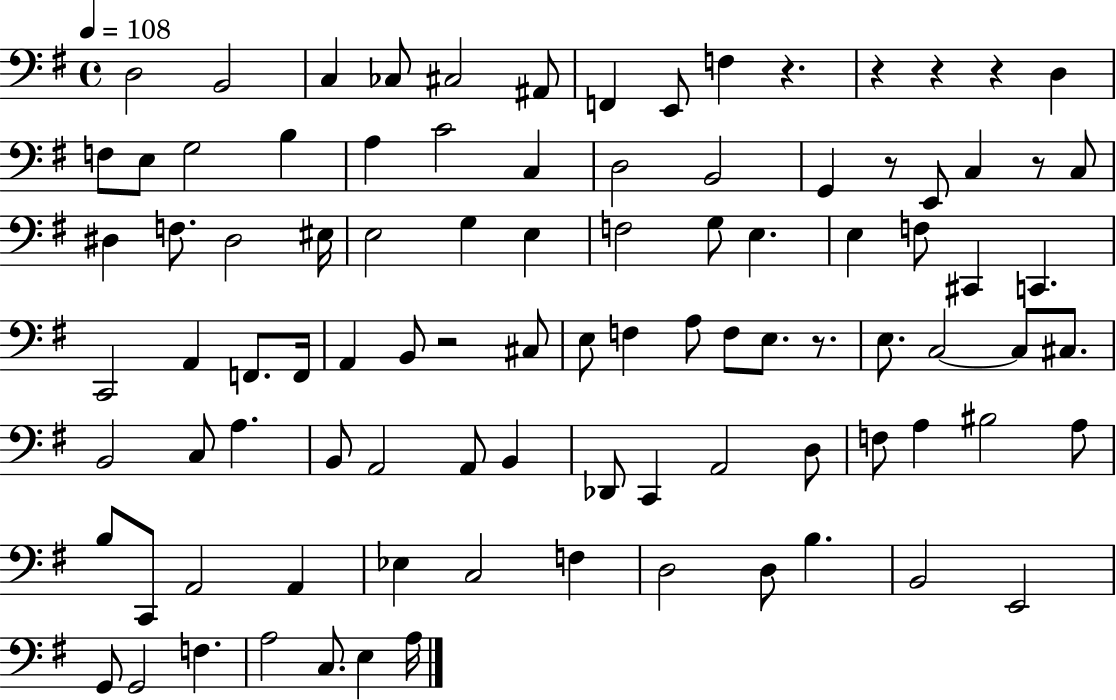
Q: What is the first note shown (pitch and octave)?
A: D3